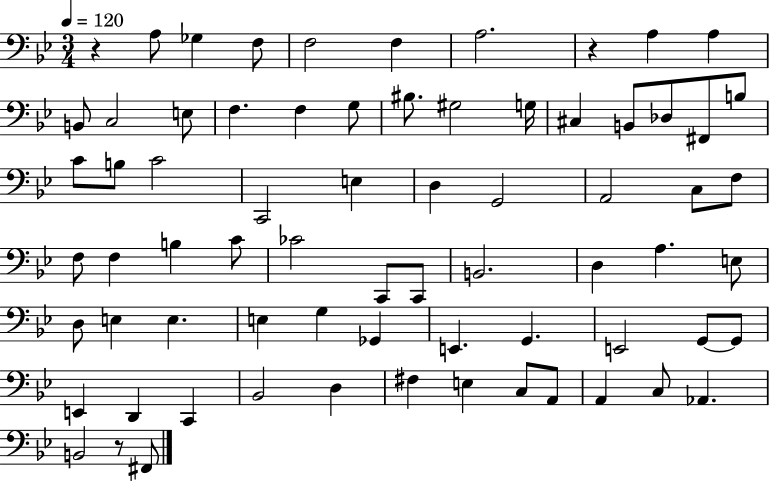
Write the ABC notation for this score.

X:1
T:
M:3/4
L:1/8
Q:1/4=120
K:Bb clef=bass
z2 A, _G,2 F, | F,4 F,2 | A,6 | z2 A,2 A,2 |
=B,, C,4 =E, | F,3 F,2 G, | ^B,3/2 ^G,4 =G,/2 | ^C,2 =B,, _D, ^F,, =B, |
C =B, C4 | C,,4 =E,2 | D,2 G,,4 | A,,4 C, F, |
F, F,2 =B,2 C | _C4 =C,, =C,, | =B,,6 | D,2 A,3 =E, |
D, =E,2 =E,3 | =E,2 G,2 _G,,2 | =E,,3 G,,3 | =E,,4 G,,- G,, |
=E,,2 D,,2 C,,2 | B,,4 D,2 | ^F,2 =E,2 C, A,, | A,,2 C, _A,,3 |
=B,,4 z ^F,, |]